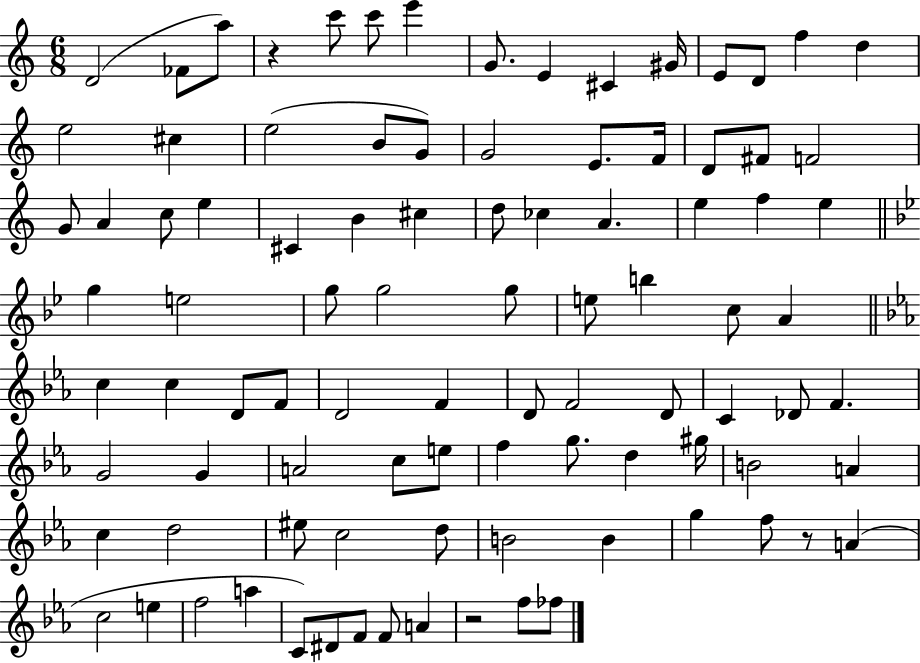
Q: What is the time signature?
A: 6/8